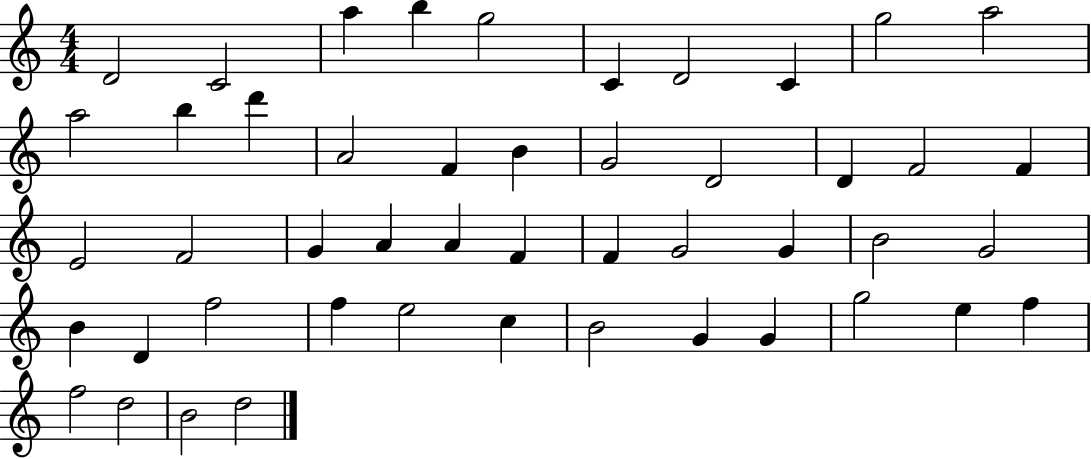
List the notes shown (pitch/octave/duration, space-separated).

D4/h C4/h A5/q B5/q G5/h C4/q D4/h C4/q G5/h A5/h A5/h B5/q D6/q A4/h F4/q B4/q G4/h D4/h D4/q F4/h F4/q E4/h F4/h G4/q A4/q A4/q F4/q F4/q G4/h G4/q B4/h G4/h B4/q D4/q F5/h F5/q E5/h C5/q B4/h G4/q G4/q G5/h E5/q F5/q F5/h D5/h B4/h D5/h